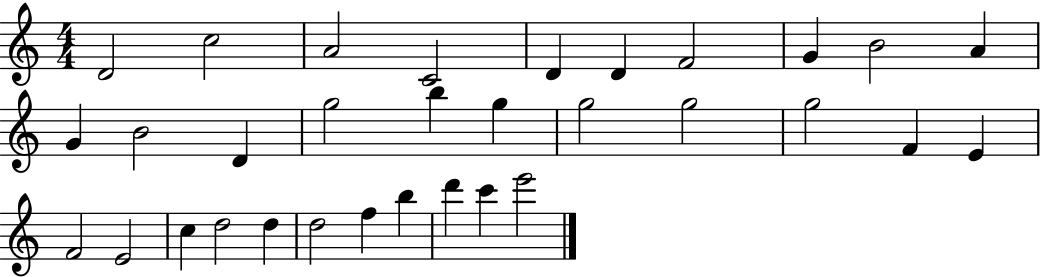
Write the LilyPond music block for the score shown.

{
  \clef treble
  \numericTimeSignature
  \time 4/4
  \key c \major
  d'2 c''2 | a'2 c'2 | d'4 d'4 f'2 | g'4 b'2 a'4 | \break g'4 b'2 d'4 | g''2 b''4 g''4 | g''2 g''2 | g''2 f'4 e'4 | \break f'2 e'2 | c''4 d''2 d''4 | d''2 f''4 b''4 | d'''4 c'''4 e'''2 | \break \bar "|."
}